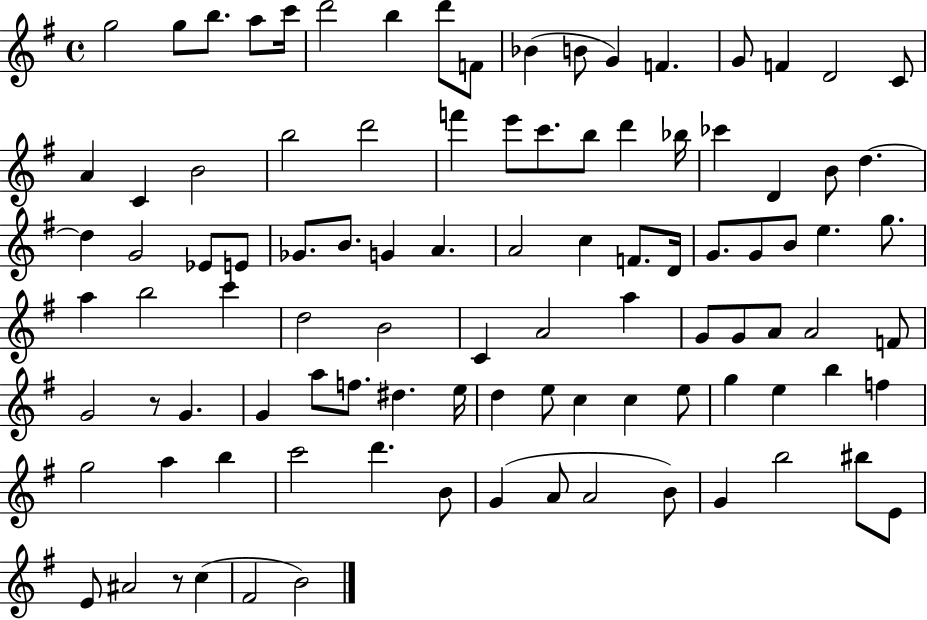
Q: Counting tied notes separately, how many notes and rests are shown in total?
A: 99